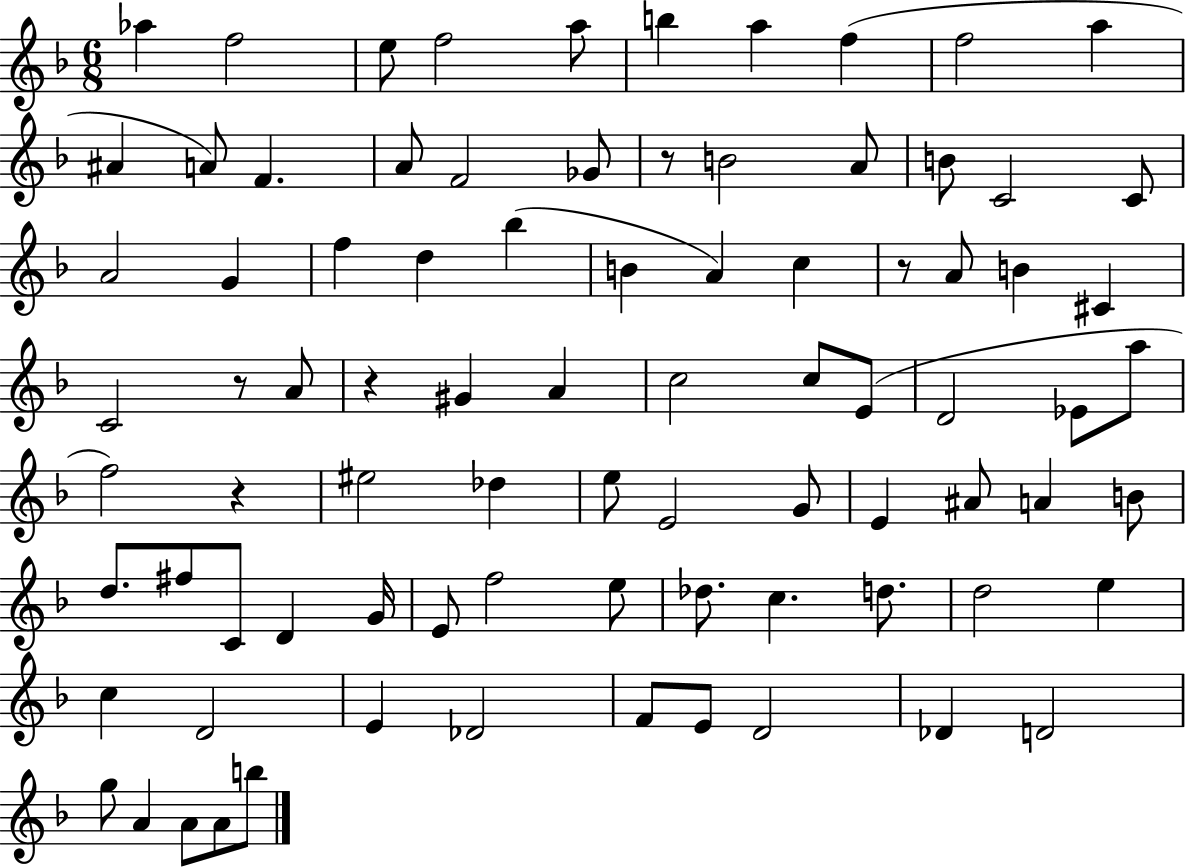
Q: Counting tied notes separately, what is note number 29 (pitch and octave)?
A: C5